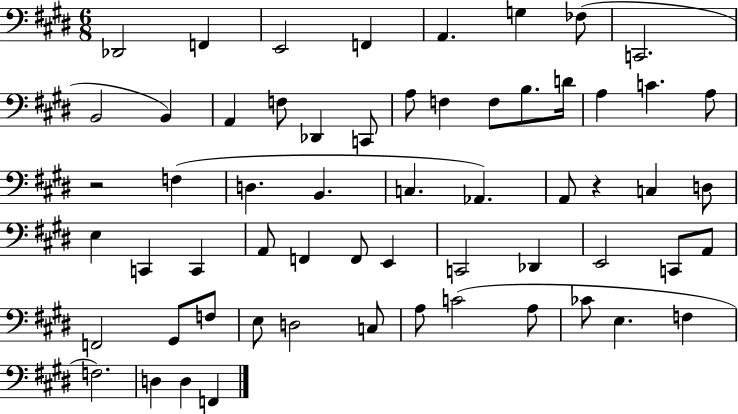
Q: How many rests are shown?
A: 2